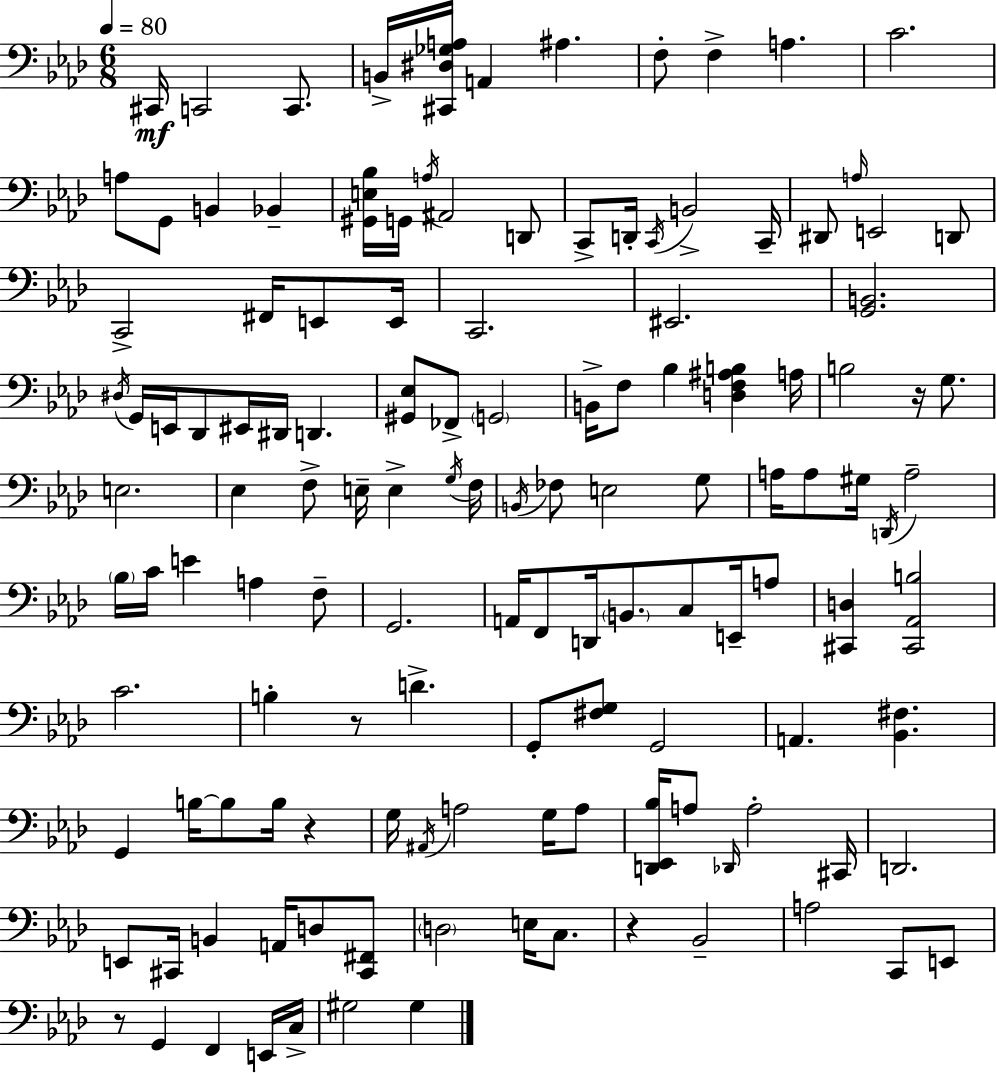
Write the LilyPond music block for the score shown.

{
  \clef bass
  \numericTimeSignature
  \time 6/8
  \key aes \major
  \tempo 4 = 80
  cis,16\mf c,2 c,8. | b,16-> <cis, dis ges a>16 a,4 ais4. | f8-. f4-> a4. | c'2. | \break a8 g,8 b,4 bes,4-- | <gis, e bes>16 g,16 \acciaccatura { a16 } ais,2 d,8 | c,8-> d,16-. \acciaccatura { c,16 } b,2-> c,16-- | dis,8 \grace { a16 } e,2 d,8 | \break c,2-> fis,16 e,8 e,16 | c,2. | eis,2. | <g, b,>2. | \break \acciaccatura { dis16 } g,16 e,16 des,8 eis,16 dis,16 d,4. | <gis, ees>8 fes,8-> \parenthesize g,2 | b,16-> f8 bes4 <d f ais b>4 a16 | b2 r16 g8. | \break e2. | ees4 f8-> e16-- e4-> \acciaccatura { g16 } f16 | \acciaccatura { b,16 } fes8 e2 g8 | a16 a8 gis16 \acciaccatura { d,16 } a2-- | \break \parenthesize bes16 c'16 e'4 a4 f8-- | g,2. | a,16 f,8 d,16 \parenthesize b,8. c8 e,16-- a8 | <cis, d>4 <cis, aes, b>2 | \break c'2. | b4-. r8 d'4.-> | g,8-. <fis g>8 g,2 | a,4. <bes, fis>4. | \break g,4 b16~ b8 b16 r4 | g16 \acciaccatura { ais,16 } a2 g16 a8 | <d, ees, bes>16 a8 \grace { des,16 } a2-. cis,16 | d,2. | \break e,8 cis,16 b,4 a,16 d8 <cis, fis,>8 | \parenthesize d2 e16 c8. | r4 bes,2-- | a2 c,8 e,8 | \break r8 g,4 f,4 e,16 c16-> | gis2 gis4 | \bar "|."
}